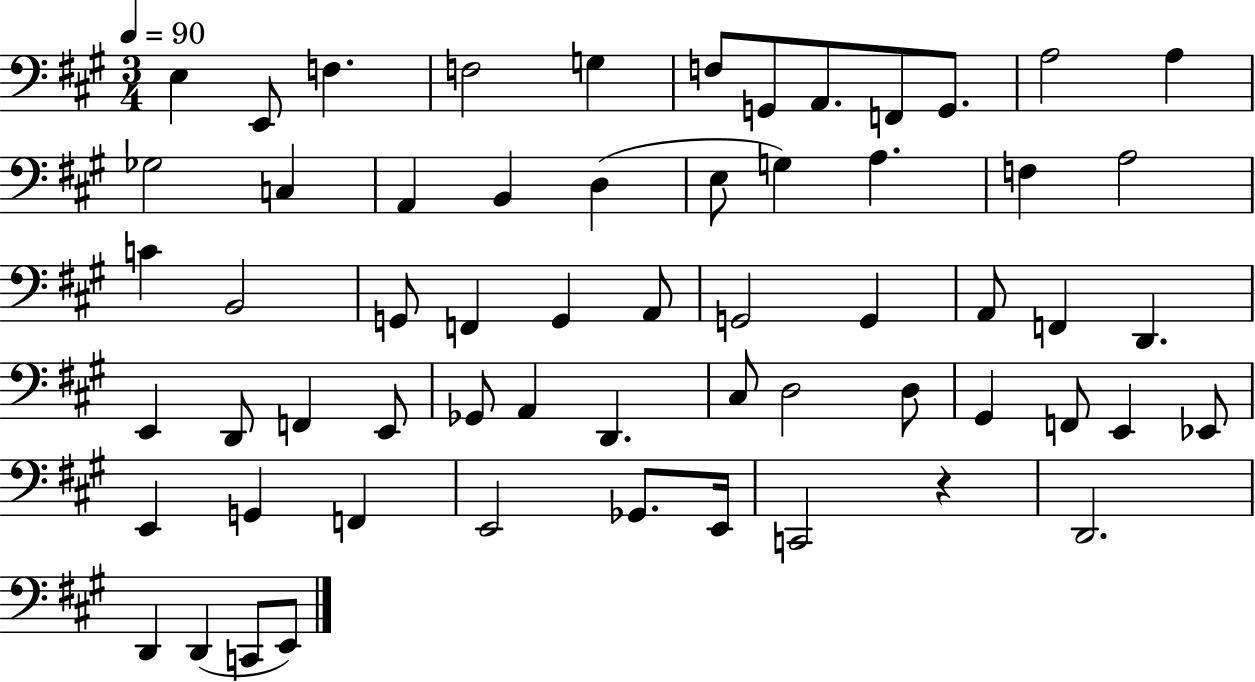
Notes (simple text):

E3/q E2/e F3/q. F3/h G3/q F3/e G2/e A2/e. F2/e G2/e. A3/h A3/q Gb3/h C3/q A2/q B2/q D3/q E3/e G3/q A3/q. F3/q A3/h C4/q B2/h G2/e F2/q G2/q A2/e G2/h G2/q A2/e F2/q D2/q. E2/q D2/e F2/q E2/e Gb2/e A2/q D2/q. C#3/e D3/h D3/e G#2/q F2/e E2/q Eb2/e E2/q G2/q F2/q E2/h Gb2/e. E2/s C2/h R/q D2/h. D2/q D2/q C2/e E2/e